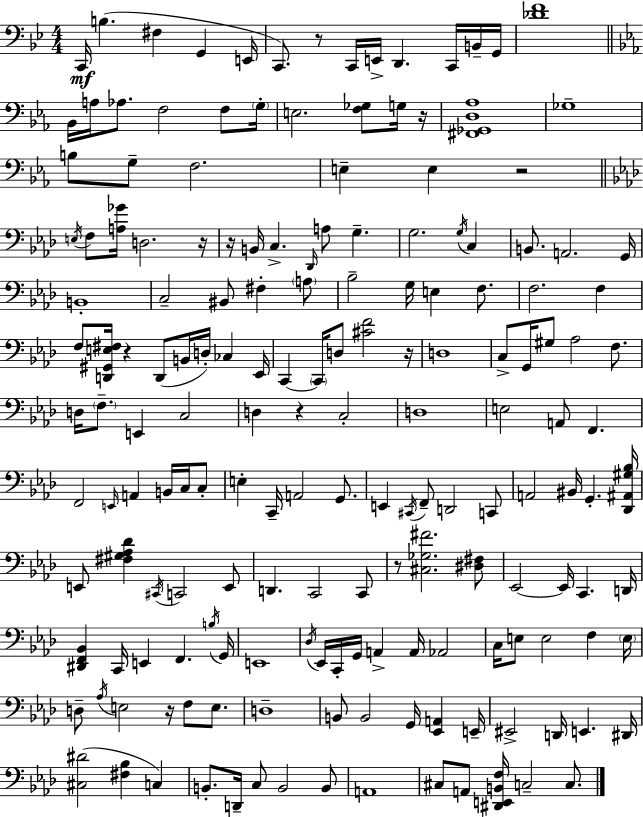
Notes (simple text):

C2/s B3/q. F#3/q G2/q E2/s C2/e. R/e C2/s E2/s D2/q. C2/s B2/s G2/s [Db4,F4]/w Bb2/s A3/s Ab3/e. F3/h F3/e G3/s E3/h. [F3,Gb3]/e G3/s R/s [F#2,Gb2,D3,Ab3]/w Gb3/w B3/e G3/e F3/h. E3/q E3/q R/h {E3/s} F3/e [A3,Gb4]/s D3/h. R/s R/s B2/s C3/q. {Db2/s} A3/e G3/q. G3/h. {G3/s} C3/q B2/e. A2/h. G2/s B2/w C3/h B#2/e F#3/q A3/e Bb3/h G3/s E3/q F3/e. F3/h. F3/q F3/e [D2,G#2,E3,F#3]/s R/q D2/e B2/s D3/s Cb3/q Eb2/s C2/q C2/s D3/e [C#4,F4]/h R/s D3/w C3/e G2/s G#3/e Ab3/h F3/e. D3/s F3/e. E2/q C3/h D3/q R/q C3/h D3/w E3/h A2/e F2/q. F2/h {E2/s} A2/q B2/s C3/s C3/e E3/q C2/s A2/h G2/e. E2/q {C#2/s} F2/e D2/h C2/e A2/h B#2/s G2/q. [Db2,A#2,G#3,Bb3]/s E2/e [F#3,G#3,Ab3,Db4]/q {C#2/s} C2/h E2/e D2/q. C2/h C2/e R/e [C#3,Gb3,F#4]/h. [D#3,F#3]/e Eb2/h Eb2/s C2/q. D2/s [D#2,F2,Bb2]/q C2/s E2/q F2/q. {B3/s} G2/s E2/w {Db3/s} Eb2/s C2/s G2/s A2/q A2/s Ab2/h C3/s E3/e E3/h F3/q E3/s D3/e {Ab3/s} E3/h R/s F3/e E3/e. D3/w B2/e B2/h G2/s [Eb2,A2]/q E2/s E#2/h D2/s E2/q. D#2/s [C#3,D#4]/h [F#3,Bb3]/q C3/q B2/e. D2/s C3/e B2/h B2/e A2/w C#3/e A2/e [D#2,E2,B2,F3]/s C3/h C3/e.